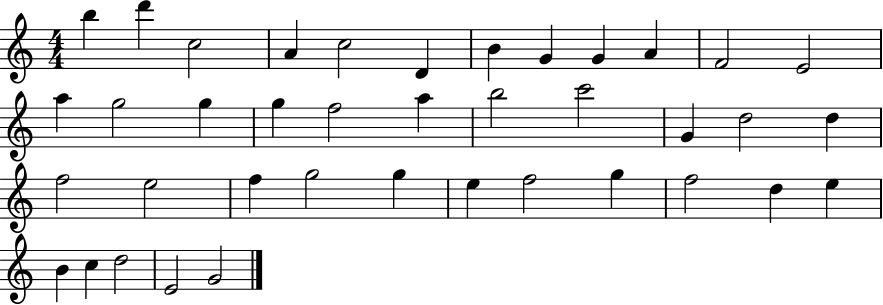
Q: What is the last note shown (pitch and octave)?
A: G4